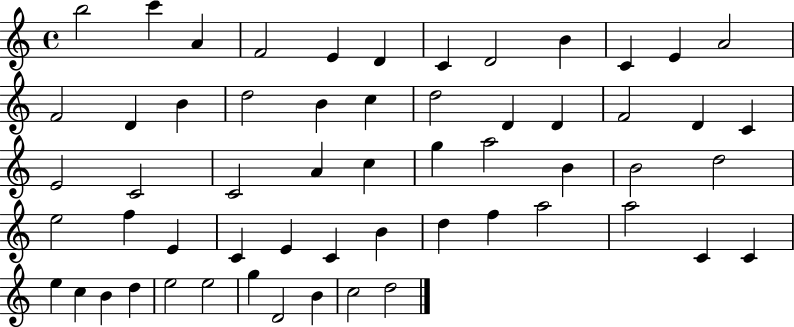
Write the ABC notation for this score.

X:1
T:
M:C
L:1/8
K:C
b4 c'2 A2 | F4 E2 D2 | C2 D4 B2 | C2 E2 A4 |
F4 D2 B2 | d4 B2 c2 | d4 D2 D2 | F4 D2 C2 |
E4 C4 | C4 A2 c2 | g2 a4 B2 | B4 d4 |
e4 f2 E2 | C2 E2 C2 B2 | d2 f2 a4 | a4 C2 C2 |
e2 c2 B2 d2 | e4 e4 | g2 D4 B2 | c4 d4 |]